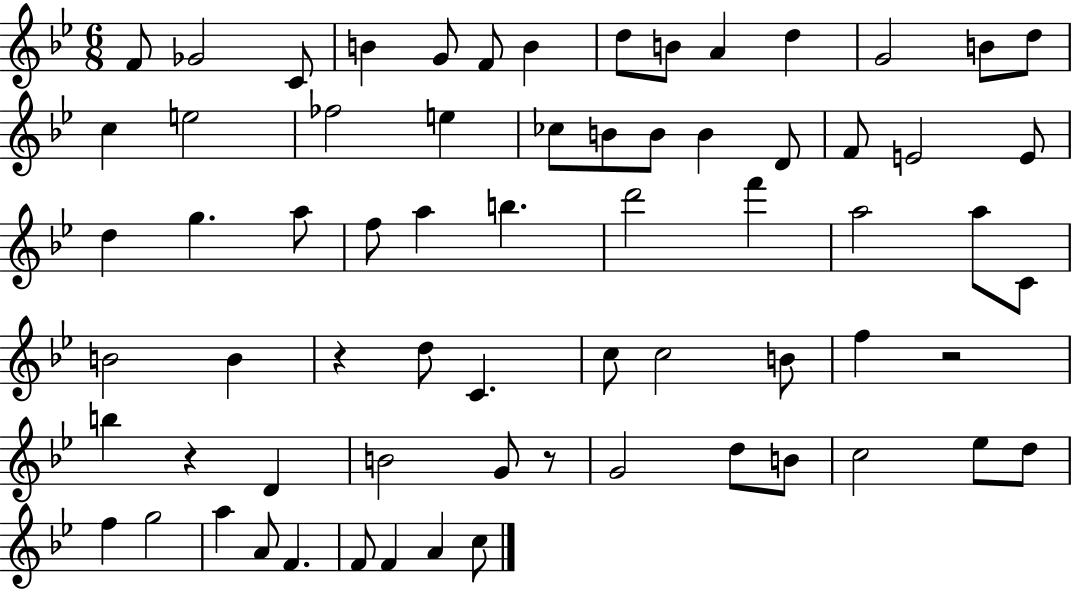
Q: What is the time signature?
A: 6/8